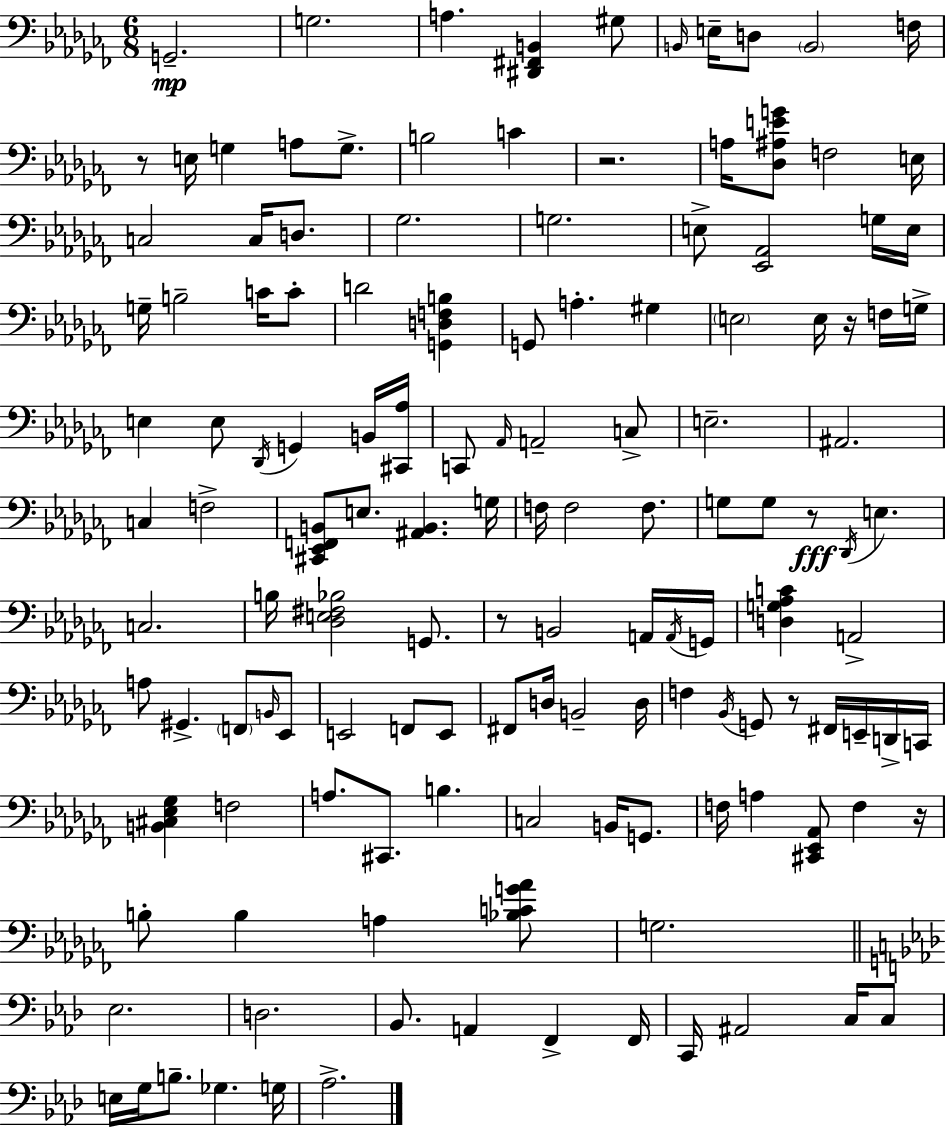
{
  \clef bass
  \numericTimeSignature
  \time 6/8
  \key aes \minor
  g,2.--\mp | g2. | a4. <dis, fis, b,>4 gis8 | \grace { b,16 } e16-- d8 \parenthesize b,2 f16 | \break r8 e16 g4 a8 g8.-> | b2 c'4 | r2. | a16 <des ais e' g'>8 f2 e16 | \break c2 c16 d8. | ges2. | g2. | e8-> <ees, aes,>2 g16 e16 | \break g16-- b2-- c'16 c'8-. | d'2 <g, d f b>4 | g,8 a4.-. gis4 | \parenthesize e2 e16 r16 f16 g16-> | \break e4 e8 \acciaccatura { des,16 } g,4 b,16 <cis, aes>16 | c,8 \grace { aes,16 } a,2-- c8-> | e2.-- | ais,2. | \break c4 f2-> | <cis, ees, f, b,>8 e8. <ais, b,>4. g16 | f16 f2 f8. | g8 g8 r8\fff \acciaccatura { des,16 } e4. | \break c2. | b16 <des e fis bes>2 g,8. | r8 b,2 a,16 \acciaccatura { a,16 } g,16 | <d g aes c'>4 a,2-> | \break a8 gis,4.-> \parenthesize f,8 \grace { b,16 } ees,8 | e,2 f,8 e,8 | fis,8 d16 b,2-- d16 | f4 \acciaccatura { bes,16 } g,8 r8 fis,16 e,16-- d,16-> c,16 | \break <b, cis ees ges>4 f2 | a8. cis,8. b4. | c2 b,16 g,8. | f16 a4 <cis, ees, aes,>8 f4 r16 | \break b8-. b4 a4 <bes c' g' aes'>8 | g2. | \bar "||" \break \key aes \major ees2. | d2. | bes,8. a,4 f,4-> f,16 | c,16 ais,2 c16 c8 | \break e16 g16 b8.-- ges4. g16 | aes2.-> | \bar "|."
}